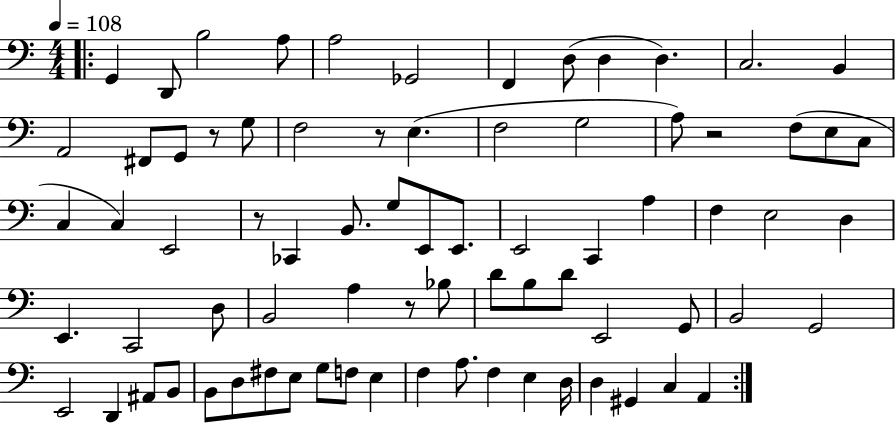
{
  \clef bass
  \numericTimeSignature
  \time 4/4
  \key c \major
  \tempo 4 = 108
  \repeat volta 2 { \bar ".|:" g,4 d,8 b2 a8 | a2 ges,2 | f,4 d8( d4 d4.) | c2. b,4 | \break a,2 fis,8 g,8 r8 g8 | f2 r8 e4.( | f2 g2 | a8) r2 f8( e8 c8 | \break c4 c4) e,2 | r8 ces,4 b,8. g8 e,8 e,8. | e,2 c,4 a4 | f4 e2 d4 | \break e,4. c,2 d8 | b,2 a4 r8 bes8 | d'8 b8 d'8 e,2 g,8 | b,2 g,2 | \break e,2 d,4 ais,8 b,8 | b,8 d8 fis8 e8 g8 f8 e4 | f4 a8. f4 e4 d16 | d4 gis,4 c4 a,4 | \break }
}